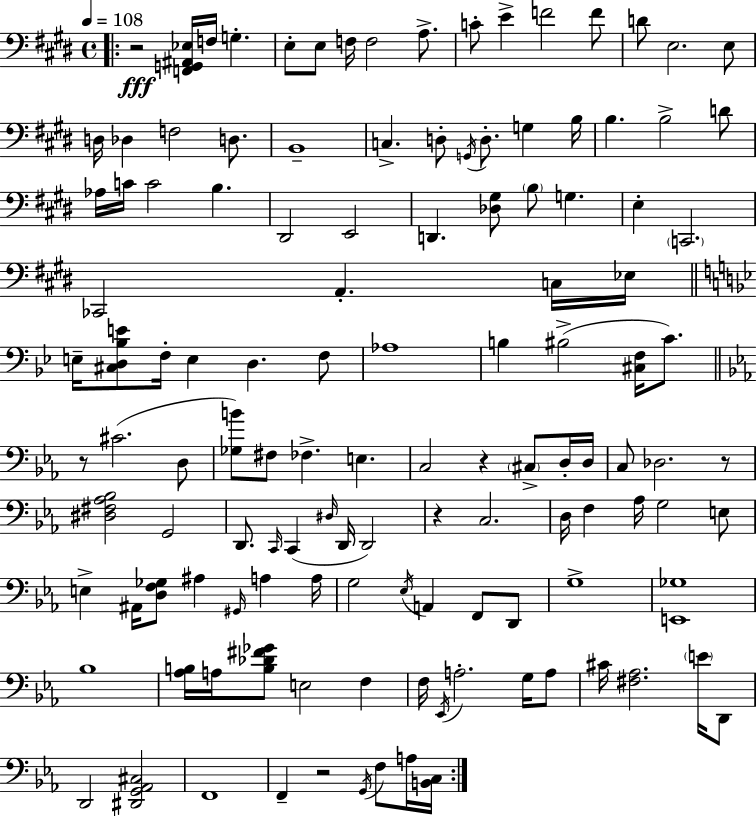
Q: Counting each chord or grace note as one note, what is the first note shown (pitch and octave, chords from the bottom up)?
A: [F2,G2,A#2,Eb3]